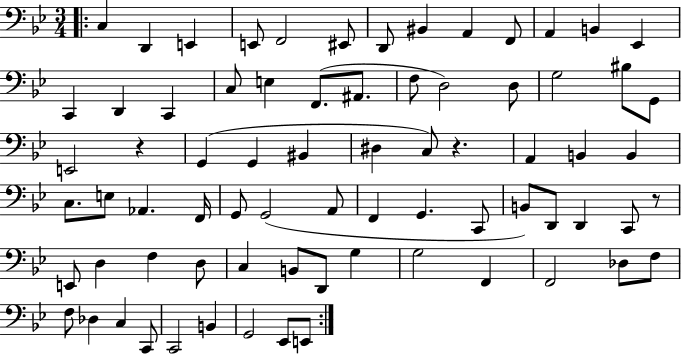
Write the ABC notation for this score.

X:1
T:
M:3/4
L:1/8
K:Bb clef=bass
|: C,2 D,,2 =E,,2 | =E,, F,,4 ^E,, | D,, ^B,,2 A,,2 F,, | A,,2 =B,,2 E,,2 |
C,,2 D,,2 C,,2 | C, =E,2 (F,,3/2 ^A,,3/2 | F, D,4) D, | G,4 ^B, G,, |
=E,,4 z2 | (G,,2 G,,2 ^B,,2 | ^D,2 C,) z3 | A,,2 =B,,2 =B,,2 |
C,3/2 =E, _A,,3 F,,/2 | G,, (G,,4 A,, | F,,2 G,,3 C,, | =B,,) D,, D,,2 C,, z |
=E,, D,2 F,2 D, | C,2 =B,, D,, G,2 | G,4 F,,2 | F,,4 _D, F, |
F, _D,2 C,2 C,, | C,,4 =B,,2 | G,,4 E,, =E,, :|